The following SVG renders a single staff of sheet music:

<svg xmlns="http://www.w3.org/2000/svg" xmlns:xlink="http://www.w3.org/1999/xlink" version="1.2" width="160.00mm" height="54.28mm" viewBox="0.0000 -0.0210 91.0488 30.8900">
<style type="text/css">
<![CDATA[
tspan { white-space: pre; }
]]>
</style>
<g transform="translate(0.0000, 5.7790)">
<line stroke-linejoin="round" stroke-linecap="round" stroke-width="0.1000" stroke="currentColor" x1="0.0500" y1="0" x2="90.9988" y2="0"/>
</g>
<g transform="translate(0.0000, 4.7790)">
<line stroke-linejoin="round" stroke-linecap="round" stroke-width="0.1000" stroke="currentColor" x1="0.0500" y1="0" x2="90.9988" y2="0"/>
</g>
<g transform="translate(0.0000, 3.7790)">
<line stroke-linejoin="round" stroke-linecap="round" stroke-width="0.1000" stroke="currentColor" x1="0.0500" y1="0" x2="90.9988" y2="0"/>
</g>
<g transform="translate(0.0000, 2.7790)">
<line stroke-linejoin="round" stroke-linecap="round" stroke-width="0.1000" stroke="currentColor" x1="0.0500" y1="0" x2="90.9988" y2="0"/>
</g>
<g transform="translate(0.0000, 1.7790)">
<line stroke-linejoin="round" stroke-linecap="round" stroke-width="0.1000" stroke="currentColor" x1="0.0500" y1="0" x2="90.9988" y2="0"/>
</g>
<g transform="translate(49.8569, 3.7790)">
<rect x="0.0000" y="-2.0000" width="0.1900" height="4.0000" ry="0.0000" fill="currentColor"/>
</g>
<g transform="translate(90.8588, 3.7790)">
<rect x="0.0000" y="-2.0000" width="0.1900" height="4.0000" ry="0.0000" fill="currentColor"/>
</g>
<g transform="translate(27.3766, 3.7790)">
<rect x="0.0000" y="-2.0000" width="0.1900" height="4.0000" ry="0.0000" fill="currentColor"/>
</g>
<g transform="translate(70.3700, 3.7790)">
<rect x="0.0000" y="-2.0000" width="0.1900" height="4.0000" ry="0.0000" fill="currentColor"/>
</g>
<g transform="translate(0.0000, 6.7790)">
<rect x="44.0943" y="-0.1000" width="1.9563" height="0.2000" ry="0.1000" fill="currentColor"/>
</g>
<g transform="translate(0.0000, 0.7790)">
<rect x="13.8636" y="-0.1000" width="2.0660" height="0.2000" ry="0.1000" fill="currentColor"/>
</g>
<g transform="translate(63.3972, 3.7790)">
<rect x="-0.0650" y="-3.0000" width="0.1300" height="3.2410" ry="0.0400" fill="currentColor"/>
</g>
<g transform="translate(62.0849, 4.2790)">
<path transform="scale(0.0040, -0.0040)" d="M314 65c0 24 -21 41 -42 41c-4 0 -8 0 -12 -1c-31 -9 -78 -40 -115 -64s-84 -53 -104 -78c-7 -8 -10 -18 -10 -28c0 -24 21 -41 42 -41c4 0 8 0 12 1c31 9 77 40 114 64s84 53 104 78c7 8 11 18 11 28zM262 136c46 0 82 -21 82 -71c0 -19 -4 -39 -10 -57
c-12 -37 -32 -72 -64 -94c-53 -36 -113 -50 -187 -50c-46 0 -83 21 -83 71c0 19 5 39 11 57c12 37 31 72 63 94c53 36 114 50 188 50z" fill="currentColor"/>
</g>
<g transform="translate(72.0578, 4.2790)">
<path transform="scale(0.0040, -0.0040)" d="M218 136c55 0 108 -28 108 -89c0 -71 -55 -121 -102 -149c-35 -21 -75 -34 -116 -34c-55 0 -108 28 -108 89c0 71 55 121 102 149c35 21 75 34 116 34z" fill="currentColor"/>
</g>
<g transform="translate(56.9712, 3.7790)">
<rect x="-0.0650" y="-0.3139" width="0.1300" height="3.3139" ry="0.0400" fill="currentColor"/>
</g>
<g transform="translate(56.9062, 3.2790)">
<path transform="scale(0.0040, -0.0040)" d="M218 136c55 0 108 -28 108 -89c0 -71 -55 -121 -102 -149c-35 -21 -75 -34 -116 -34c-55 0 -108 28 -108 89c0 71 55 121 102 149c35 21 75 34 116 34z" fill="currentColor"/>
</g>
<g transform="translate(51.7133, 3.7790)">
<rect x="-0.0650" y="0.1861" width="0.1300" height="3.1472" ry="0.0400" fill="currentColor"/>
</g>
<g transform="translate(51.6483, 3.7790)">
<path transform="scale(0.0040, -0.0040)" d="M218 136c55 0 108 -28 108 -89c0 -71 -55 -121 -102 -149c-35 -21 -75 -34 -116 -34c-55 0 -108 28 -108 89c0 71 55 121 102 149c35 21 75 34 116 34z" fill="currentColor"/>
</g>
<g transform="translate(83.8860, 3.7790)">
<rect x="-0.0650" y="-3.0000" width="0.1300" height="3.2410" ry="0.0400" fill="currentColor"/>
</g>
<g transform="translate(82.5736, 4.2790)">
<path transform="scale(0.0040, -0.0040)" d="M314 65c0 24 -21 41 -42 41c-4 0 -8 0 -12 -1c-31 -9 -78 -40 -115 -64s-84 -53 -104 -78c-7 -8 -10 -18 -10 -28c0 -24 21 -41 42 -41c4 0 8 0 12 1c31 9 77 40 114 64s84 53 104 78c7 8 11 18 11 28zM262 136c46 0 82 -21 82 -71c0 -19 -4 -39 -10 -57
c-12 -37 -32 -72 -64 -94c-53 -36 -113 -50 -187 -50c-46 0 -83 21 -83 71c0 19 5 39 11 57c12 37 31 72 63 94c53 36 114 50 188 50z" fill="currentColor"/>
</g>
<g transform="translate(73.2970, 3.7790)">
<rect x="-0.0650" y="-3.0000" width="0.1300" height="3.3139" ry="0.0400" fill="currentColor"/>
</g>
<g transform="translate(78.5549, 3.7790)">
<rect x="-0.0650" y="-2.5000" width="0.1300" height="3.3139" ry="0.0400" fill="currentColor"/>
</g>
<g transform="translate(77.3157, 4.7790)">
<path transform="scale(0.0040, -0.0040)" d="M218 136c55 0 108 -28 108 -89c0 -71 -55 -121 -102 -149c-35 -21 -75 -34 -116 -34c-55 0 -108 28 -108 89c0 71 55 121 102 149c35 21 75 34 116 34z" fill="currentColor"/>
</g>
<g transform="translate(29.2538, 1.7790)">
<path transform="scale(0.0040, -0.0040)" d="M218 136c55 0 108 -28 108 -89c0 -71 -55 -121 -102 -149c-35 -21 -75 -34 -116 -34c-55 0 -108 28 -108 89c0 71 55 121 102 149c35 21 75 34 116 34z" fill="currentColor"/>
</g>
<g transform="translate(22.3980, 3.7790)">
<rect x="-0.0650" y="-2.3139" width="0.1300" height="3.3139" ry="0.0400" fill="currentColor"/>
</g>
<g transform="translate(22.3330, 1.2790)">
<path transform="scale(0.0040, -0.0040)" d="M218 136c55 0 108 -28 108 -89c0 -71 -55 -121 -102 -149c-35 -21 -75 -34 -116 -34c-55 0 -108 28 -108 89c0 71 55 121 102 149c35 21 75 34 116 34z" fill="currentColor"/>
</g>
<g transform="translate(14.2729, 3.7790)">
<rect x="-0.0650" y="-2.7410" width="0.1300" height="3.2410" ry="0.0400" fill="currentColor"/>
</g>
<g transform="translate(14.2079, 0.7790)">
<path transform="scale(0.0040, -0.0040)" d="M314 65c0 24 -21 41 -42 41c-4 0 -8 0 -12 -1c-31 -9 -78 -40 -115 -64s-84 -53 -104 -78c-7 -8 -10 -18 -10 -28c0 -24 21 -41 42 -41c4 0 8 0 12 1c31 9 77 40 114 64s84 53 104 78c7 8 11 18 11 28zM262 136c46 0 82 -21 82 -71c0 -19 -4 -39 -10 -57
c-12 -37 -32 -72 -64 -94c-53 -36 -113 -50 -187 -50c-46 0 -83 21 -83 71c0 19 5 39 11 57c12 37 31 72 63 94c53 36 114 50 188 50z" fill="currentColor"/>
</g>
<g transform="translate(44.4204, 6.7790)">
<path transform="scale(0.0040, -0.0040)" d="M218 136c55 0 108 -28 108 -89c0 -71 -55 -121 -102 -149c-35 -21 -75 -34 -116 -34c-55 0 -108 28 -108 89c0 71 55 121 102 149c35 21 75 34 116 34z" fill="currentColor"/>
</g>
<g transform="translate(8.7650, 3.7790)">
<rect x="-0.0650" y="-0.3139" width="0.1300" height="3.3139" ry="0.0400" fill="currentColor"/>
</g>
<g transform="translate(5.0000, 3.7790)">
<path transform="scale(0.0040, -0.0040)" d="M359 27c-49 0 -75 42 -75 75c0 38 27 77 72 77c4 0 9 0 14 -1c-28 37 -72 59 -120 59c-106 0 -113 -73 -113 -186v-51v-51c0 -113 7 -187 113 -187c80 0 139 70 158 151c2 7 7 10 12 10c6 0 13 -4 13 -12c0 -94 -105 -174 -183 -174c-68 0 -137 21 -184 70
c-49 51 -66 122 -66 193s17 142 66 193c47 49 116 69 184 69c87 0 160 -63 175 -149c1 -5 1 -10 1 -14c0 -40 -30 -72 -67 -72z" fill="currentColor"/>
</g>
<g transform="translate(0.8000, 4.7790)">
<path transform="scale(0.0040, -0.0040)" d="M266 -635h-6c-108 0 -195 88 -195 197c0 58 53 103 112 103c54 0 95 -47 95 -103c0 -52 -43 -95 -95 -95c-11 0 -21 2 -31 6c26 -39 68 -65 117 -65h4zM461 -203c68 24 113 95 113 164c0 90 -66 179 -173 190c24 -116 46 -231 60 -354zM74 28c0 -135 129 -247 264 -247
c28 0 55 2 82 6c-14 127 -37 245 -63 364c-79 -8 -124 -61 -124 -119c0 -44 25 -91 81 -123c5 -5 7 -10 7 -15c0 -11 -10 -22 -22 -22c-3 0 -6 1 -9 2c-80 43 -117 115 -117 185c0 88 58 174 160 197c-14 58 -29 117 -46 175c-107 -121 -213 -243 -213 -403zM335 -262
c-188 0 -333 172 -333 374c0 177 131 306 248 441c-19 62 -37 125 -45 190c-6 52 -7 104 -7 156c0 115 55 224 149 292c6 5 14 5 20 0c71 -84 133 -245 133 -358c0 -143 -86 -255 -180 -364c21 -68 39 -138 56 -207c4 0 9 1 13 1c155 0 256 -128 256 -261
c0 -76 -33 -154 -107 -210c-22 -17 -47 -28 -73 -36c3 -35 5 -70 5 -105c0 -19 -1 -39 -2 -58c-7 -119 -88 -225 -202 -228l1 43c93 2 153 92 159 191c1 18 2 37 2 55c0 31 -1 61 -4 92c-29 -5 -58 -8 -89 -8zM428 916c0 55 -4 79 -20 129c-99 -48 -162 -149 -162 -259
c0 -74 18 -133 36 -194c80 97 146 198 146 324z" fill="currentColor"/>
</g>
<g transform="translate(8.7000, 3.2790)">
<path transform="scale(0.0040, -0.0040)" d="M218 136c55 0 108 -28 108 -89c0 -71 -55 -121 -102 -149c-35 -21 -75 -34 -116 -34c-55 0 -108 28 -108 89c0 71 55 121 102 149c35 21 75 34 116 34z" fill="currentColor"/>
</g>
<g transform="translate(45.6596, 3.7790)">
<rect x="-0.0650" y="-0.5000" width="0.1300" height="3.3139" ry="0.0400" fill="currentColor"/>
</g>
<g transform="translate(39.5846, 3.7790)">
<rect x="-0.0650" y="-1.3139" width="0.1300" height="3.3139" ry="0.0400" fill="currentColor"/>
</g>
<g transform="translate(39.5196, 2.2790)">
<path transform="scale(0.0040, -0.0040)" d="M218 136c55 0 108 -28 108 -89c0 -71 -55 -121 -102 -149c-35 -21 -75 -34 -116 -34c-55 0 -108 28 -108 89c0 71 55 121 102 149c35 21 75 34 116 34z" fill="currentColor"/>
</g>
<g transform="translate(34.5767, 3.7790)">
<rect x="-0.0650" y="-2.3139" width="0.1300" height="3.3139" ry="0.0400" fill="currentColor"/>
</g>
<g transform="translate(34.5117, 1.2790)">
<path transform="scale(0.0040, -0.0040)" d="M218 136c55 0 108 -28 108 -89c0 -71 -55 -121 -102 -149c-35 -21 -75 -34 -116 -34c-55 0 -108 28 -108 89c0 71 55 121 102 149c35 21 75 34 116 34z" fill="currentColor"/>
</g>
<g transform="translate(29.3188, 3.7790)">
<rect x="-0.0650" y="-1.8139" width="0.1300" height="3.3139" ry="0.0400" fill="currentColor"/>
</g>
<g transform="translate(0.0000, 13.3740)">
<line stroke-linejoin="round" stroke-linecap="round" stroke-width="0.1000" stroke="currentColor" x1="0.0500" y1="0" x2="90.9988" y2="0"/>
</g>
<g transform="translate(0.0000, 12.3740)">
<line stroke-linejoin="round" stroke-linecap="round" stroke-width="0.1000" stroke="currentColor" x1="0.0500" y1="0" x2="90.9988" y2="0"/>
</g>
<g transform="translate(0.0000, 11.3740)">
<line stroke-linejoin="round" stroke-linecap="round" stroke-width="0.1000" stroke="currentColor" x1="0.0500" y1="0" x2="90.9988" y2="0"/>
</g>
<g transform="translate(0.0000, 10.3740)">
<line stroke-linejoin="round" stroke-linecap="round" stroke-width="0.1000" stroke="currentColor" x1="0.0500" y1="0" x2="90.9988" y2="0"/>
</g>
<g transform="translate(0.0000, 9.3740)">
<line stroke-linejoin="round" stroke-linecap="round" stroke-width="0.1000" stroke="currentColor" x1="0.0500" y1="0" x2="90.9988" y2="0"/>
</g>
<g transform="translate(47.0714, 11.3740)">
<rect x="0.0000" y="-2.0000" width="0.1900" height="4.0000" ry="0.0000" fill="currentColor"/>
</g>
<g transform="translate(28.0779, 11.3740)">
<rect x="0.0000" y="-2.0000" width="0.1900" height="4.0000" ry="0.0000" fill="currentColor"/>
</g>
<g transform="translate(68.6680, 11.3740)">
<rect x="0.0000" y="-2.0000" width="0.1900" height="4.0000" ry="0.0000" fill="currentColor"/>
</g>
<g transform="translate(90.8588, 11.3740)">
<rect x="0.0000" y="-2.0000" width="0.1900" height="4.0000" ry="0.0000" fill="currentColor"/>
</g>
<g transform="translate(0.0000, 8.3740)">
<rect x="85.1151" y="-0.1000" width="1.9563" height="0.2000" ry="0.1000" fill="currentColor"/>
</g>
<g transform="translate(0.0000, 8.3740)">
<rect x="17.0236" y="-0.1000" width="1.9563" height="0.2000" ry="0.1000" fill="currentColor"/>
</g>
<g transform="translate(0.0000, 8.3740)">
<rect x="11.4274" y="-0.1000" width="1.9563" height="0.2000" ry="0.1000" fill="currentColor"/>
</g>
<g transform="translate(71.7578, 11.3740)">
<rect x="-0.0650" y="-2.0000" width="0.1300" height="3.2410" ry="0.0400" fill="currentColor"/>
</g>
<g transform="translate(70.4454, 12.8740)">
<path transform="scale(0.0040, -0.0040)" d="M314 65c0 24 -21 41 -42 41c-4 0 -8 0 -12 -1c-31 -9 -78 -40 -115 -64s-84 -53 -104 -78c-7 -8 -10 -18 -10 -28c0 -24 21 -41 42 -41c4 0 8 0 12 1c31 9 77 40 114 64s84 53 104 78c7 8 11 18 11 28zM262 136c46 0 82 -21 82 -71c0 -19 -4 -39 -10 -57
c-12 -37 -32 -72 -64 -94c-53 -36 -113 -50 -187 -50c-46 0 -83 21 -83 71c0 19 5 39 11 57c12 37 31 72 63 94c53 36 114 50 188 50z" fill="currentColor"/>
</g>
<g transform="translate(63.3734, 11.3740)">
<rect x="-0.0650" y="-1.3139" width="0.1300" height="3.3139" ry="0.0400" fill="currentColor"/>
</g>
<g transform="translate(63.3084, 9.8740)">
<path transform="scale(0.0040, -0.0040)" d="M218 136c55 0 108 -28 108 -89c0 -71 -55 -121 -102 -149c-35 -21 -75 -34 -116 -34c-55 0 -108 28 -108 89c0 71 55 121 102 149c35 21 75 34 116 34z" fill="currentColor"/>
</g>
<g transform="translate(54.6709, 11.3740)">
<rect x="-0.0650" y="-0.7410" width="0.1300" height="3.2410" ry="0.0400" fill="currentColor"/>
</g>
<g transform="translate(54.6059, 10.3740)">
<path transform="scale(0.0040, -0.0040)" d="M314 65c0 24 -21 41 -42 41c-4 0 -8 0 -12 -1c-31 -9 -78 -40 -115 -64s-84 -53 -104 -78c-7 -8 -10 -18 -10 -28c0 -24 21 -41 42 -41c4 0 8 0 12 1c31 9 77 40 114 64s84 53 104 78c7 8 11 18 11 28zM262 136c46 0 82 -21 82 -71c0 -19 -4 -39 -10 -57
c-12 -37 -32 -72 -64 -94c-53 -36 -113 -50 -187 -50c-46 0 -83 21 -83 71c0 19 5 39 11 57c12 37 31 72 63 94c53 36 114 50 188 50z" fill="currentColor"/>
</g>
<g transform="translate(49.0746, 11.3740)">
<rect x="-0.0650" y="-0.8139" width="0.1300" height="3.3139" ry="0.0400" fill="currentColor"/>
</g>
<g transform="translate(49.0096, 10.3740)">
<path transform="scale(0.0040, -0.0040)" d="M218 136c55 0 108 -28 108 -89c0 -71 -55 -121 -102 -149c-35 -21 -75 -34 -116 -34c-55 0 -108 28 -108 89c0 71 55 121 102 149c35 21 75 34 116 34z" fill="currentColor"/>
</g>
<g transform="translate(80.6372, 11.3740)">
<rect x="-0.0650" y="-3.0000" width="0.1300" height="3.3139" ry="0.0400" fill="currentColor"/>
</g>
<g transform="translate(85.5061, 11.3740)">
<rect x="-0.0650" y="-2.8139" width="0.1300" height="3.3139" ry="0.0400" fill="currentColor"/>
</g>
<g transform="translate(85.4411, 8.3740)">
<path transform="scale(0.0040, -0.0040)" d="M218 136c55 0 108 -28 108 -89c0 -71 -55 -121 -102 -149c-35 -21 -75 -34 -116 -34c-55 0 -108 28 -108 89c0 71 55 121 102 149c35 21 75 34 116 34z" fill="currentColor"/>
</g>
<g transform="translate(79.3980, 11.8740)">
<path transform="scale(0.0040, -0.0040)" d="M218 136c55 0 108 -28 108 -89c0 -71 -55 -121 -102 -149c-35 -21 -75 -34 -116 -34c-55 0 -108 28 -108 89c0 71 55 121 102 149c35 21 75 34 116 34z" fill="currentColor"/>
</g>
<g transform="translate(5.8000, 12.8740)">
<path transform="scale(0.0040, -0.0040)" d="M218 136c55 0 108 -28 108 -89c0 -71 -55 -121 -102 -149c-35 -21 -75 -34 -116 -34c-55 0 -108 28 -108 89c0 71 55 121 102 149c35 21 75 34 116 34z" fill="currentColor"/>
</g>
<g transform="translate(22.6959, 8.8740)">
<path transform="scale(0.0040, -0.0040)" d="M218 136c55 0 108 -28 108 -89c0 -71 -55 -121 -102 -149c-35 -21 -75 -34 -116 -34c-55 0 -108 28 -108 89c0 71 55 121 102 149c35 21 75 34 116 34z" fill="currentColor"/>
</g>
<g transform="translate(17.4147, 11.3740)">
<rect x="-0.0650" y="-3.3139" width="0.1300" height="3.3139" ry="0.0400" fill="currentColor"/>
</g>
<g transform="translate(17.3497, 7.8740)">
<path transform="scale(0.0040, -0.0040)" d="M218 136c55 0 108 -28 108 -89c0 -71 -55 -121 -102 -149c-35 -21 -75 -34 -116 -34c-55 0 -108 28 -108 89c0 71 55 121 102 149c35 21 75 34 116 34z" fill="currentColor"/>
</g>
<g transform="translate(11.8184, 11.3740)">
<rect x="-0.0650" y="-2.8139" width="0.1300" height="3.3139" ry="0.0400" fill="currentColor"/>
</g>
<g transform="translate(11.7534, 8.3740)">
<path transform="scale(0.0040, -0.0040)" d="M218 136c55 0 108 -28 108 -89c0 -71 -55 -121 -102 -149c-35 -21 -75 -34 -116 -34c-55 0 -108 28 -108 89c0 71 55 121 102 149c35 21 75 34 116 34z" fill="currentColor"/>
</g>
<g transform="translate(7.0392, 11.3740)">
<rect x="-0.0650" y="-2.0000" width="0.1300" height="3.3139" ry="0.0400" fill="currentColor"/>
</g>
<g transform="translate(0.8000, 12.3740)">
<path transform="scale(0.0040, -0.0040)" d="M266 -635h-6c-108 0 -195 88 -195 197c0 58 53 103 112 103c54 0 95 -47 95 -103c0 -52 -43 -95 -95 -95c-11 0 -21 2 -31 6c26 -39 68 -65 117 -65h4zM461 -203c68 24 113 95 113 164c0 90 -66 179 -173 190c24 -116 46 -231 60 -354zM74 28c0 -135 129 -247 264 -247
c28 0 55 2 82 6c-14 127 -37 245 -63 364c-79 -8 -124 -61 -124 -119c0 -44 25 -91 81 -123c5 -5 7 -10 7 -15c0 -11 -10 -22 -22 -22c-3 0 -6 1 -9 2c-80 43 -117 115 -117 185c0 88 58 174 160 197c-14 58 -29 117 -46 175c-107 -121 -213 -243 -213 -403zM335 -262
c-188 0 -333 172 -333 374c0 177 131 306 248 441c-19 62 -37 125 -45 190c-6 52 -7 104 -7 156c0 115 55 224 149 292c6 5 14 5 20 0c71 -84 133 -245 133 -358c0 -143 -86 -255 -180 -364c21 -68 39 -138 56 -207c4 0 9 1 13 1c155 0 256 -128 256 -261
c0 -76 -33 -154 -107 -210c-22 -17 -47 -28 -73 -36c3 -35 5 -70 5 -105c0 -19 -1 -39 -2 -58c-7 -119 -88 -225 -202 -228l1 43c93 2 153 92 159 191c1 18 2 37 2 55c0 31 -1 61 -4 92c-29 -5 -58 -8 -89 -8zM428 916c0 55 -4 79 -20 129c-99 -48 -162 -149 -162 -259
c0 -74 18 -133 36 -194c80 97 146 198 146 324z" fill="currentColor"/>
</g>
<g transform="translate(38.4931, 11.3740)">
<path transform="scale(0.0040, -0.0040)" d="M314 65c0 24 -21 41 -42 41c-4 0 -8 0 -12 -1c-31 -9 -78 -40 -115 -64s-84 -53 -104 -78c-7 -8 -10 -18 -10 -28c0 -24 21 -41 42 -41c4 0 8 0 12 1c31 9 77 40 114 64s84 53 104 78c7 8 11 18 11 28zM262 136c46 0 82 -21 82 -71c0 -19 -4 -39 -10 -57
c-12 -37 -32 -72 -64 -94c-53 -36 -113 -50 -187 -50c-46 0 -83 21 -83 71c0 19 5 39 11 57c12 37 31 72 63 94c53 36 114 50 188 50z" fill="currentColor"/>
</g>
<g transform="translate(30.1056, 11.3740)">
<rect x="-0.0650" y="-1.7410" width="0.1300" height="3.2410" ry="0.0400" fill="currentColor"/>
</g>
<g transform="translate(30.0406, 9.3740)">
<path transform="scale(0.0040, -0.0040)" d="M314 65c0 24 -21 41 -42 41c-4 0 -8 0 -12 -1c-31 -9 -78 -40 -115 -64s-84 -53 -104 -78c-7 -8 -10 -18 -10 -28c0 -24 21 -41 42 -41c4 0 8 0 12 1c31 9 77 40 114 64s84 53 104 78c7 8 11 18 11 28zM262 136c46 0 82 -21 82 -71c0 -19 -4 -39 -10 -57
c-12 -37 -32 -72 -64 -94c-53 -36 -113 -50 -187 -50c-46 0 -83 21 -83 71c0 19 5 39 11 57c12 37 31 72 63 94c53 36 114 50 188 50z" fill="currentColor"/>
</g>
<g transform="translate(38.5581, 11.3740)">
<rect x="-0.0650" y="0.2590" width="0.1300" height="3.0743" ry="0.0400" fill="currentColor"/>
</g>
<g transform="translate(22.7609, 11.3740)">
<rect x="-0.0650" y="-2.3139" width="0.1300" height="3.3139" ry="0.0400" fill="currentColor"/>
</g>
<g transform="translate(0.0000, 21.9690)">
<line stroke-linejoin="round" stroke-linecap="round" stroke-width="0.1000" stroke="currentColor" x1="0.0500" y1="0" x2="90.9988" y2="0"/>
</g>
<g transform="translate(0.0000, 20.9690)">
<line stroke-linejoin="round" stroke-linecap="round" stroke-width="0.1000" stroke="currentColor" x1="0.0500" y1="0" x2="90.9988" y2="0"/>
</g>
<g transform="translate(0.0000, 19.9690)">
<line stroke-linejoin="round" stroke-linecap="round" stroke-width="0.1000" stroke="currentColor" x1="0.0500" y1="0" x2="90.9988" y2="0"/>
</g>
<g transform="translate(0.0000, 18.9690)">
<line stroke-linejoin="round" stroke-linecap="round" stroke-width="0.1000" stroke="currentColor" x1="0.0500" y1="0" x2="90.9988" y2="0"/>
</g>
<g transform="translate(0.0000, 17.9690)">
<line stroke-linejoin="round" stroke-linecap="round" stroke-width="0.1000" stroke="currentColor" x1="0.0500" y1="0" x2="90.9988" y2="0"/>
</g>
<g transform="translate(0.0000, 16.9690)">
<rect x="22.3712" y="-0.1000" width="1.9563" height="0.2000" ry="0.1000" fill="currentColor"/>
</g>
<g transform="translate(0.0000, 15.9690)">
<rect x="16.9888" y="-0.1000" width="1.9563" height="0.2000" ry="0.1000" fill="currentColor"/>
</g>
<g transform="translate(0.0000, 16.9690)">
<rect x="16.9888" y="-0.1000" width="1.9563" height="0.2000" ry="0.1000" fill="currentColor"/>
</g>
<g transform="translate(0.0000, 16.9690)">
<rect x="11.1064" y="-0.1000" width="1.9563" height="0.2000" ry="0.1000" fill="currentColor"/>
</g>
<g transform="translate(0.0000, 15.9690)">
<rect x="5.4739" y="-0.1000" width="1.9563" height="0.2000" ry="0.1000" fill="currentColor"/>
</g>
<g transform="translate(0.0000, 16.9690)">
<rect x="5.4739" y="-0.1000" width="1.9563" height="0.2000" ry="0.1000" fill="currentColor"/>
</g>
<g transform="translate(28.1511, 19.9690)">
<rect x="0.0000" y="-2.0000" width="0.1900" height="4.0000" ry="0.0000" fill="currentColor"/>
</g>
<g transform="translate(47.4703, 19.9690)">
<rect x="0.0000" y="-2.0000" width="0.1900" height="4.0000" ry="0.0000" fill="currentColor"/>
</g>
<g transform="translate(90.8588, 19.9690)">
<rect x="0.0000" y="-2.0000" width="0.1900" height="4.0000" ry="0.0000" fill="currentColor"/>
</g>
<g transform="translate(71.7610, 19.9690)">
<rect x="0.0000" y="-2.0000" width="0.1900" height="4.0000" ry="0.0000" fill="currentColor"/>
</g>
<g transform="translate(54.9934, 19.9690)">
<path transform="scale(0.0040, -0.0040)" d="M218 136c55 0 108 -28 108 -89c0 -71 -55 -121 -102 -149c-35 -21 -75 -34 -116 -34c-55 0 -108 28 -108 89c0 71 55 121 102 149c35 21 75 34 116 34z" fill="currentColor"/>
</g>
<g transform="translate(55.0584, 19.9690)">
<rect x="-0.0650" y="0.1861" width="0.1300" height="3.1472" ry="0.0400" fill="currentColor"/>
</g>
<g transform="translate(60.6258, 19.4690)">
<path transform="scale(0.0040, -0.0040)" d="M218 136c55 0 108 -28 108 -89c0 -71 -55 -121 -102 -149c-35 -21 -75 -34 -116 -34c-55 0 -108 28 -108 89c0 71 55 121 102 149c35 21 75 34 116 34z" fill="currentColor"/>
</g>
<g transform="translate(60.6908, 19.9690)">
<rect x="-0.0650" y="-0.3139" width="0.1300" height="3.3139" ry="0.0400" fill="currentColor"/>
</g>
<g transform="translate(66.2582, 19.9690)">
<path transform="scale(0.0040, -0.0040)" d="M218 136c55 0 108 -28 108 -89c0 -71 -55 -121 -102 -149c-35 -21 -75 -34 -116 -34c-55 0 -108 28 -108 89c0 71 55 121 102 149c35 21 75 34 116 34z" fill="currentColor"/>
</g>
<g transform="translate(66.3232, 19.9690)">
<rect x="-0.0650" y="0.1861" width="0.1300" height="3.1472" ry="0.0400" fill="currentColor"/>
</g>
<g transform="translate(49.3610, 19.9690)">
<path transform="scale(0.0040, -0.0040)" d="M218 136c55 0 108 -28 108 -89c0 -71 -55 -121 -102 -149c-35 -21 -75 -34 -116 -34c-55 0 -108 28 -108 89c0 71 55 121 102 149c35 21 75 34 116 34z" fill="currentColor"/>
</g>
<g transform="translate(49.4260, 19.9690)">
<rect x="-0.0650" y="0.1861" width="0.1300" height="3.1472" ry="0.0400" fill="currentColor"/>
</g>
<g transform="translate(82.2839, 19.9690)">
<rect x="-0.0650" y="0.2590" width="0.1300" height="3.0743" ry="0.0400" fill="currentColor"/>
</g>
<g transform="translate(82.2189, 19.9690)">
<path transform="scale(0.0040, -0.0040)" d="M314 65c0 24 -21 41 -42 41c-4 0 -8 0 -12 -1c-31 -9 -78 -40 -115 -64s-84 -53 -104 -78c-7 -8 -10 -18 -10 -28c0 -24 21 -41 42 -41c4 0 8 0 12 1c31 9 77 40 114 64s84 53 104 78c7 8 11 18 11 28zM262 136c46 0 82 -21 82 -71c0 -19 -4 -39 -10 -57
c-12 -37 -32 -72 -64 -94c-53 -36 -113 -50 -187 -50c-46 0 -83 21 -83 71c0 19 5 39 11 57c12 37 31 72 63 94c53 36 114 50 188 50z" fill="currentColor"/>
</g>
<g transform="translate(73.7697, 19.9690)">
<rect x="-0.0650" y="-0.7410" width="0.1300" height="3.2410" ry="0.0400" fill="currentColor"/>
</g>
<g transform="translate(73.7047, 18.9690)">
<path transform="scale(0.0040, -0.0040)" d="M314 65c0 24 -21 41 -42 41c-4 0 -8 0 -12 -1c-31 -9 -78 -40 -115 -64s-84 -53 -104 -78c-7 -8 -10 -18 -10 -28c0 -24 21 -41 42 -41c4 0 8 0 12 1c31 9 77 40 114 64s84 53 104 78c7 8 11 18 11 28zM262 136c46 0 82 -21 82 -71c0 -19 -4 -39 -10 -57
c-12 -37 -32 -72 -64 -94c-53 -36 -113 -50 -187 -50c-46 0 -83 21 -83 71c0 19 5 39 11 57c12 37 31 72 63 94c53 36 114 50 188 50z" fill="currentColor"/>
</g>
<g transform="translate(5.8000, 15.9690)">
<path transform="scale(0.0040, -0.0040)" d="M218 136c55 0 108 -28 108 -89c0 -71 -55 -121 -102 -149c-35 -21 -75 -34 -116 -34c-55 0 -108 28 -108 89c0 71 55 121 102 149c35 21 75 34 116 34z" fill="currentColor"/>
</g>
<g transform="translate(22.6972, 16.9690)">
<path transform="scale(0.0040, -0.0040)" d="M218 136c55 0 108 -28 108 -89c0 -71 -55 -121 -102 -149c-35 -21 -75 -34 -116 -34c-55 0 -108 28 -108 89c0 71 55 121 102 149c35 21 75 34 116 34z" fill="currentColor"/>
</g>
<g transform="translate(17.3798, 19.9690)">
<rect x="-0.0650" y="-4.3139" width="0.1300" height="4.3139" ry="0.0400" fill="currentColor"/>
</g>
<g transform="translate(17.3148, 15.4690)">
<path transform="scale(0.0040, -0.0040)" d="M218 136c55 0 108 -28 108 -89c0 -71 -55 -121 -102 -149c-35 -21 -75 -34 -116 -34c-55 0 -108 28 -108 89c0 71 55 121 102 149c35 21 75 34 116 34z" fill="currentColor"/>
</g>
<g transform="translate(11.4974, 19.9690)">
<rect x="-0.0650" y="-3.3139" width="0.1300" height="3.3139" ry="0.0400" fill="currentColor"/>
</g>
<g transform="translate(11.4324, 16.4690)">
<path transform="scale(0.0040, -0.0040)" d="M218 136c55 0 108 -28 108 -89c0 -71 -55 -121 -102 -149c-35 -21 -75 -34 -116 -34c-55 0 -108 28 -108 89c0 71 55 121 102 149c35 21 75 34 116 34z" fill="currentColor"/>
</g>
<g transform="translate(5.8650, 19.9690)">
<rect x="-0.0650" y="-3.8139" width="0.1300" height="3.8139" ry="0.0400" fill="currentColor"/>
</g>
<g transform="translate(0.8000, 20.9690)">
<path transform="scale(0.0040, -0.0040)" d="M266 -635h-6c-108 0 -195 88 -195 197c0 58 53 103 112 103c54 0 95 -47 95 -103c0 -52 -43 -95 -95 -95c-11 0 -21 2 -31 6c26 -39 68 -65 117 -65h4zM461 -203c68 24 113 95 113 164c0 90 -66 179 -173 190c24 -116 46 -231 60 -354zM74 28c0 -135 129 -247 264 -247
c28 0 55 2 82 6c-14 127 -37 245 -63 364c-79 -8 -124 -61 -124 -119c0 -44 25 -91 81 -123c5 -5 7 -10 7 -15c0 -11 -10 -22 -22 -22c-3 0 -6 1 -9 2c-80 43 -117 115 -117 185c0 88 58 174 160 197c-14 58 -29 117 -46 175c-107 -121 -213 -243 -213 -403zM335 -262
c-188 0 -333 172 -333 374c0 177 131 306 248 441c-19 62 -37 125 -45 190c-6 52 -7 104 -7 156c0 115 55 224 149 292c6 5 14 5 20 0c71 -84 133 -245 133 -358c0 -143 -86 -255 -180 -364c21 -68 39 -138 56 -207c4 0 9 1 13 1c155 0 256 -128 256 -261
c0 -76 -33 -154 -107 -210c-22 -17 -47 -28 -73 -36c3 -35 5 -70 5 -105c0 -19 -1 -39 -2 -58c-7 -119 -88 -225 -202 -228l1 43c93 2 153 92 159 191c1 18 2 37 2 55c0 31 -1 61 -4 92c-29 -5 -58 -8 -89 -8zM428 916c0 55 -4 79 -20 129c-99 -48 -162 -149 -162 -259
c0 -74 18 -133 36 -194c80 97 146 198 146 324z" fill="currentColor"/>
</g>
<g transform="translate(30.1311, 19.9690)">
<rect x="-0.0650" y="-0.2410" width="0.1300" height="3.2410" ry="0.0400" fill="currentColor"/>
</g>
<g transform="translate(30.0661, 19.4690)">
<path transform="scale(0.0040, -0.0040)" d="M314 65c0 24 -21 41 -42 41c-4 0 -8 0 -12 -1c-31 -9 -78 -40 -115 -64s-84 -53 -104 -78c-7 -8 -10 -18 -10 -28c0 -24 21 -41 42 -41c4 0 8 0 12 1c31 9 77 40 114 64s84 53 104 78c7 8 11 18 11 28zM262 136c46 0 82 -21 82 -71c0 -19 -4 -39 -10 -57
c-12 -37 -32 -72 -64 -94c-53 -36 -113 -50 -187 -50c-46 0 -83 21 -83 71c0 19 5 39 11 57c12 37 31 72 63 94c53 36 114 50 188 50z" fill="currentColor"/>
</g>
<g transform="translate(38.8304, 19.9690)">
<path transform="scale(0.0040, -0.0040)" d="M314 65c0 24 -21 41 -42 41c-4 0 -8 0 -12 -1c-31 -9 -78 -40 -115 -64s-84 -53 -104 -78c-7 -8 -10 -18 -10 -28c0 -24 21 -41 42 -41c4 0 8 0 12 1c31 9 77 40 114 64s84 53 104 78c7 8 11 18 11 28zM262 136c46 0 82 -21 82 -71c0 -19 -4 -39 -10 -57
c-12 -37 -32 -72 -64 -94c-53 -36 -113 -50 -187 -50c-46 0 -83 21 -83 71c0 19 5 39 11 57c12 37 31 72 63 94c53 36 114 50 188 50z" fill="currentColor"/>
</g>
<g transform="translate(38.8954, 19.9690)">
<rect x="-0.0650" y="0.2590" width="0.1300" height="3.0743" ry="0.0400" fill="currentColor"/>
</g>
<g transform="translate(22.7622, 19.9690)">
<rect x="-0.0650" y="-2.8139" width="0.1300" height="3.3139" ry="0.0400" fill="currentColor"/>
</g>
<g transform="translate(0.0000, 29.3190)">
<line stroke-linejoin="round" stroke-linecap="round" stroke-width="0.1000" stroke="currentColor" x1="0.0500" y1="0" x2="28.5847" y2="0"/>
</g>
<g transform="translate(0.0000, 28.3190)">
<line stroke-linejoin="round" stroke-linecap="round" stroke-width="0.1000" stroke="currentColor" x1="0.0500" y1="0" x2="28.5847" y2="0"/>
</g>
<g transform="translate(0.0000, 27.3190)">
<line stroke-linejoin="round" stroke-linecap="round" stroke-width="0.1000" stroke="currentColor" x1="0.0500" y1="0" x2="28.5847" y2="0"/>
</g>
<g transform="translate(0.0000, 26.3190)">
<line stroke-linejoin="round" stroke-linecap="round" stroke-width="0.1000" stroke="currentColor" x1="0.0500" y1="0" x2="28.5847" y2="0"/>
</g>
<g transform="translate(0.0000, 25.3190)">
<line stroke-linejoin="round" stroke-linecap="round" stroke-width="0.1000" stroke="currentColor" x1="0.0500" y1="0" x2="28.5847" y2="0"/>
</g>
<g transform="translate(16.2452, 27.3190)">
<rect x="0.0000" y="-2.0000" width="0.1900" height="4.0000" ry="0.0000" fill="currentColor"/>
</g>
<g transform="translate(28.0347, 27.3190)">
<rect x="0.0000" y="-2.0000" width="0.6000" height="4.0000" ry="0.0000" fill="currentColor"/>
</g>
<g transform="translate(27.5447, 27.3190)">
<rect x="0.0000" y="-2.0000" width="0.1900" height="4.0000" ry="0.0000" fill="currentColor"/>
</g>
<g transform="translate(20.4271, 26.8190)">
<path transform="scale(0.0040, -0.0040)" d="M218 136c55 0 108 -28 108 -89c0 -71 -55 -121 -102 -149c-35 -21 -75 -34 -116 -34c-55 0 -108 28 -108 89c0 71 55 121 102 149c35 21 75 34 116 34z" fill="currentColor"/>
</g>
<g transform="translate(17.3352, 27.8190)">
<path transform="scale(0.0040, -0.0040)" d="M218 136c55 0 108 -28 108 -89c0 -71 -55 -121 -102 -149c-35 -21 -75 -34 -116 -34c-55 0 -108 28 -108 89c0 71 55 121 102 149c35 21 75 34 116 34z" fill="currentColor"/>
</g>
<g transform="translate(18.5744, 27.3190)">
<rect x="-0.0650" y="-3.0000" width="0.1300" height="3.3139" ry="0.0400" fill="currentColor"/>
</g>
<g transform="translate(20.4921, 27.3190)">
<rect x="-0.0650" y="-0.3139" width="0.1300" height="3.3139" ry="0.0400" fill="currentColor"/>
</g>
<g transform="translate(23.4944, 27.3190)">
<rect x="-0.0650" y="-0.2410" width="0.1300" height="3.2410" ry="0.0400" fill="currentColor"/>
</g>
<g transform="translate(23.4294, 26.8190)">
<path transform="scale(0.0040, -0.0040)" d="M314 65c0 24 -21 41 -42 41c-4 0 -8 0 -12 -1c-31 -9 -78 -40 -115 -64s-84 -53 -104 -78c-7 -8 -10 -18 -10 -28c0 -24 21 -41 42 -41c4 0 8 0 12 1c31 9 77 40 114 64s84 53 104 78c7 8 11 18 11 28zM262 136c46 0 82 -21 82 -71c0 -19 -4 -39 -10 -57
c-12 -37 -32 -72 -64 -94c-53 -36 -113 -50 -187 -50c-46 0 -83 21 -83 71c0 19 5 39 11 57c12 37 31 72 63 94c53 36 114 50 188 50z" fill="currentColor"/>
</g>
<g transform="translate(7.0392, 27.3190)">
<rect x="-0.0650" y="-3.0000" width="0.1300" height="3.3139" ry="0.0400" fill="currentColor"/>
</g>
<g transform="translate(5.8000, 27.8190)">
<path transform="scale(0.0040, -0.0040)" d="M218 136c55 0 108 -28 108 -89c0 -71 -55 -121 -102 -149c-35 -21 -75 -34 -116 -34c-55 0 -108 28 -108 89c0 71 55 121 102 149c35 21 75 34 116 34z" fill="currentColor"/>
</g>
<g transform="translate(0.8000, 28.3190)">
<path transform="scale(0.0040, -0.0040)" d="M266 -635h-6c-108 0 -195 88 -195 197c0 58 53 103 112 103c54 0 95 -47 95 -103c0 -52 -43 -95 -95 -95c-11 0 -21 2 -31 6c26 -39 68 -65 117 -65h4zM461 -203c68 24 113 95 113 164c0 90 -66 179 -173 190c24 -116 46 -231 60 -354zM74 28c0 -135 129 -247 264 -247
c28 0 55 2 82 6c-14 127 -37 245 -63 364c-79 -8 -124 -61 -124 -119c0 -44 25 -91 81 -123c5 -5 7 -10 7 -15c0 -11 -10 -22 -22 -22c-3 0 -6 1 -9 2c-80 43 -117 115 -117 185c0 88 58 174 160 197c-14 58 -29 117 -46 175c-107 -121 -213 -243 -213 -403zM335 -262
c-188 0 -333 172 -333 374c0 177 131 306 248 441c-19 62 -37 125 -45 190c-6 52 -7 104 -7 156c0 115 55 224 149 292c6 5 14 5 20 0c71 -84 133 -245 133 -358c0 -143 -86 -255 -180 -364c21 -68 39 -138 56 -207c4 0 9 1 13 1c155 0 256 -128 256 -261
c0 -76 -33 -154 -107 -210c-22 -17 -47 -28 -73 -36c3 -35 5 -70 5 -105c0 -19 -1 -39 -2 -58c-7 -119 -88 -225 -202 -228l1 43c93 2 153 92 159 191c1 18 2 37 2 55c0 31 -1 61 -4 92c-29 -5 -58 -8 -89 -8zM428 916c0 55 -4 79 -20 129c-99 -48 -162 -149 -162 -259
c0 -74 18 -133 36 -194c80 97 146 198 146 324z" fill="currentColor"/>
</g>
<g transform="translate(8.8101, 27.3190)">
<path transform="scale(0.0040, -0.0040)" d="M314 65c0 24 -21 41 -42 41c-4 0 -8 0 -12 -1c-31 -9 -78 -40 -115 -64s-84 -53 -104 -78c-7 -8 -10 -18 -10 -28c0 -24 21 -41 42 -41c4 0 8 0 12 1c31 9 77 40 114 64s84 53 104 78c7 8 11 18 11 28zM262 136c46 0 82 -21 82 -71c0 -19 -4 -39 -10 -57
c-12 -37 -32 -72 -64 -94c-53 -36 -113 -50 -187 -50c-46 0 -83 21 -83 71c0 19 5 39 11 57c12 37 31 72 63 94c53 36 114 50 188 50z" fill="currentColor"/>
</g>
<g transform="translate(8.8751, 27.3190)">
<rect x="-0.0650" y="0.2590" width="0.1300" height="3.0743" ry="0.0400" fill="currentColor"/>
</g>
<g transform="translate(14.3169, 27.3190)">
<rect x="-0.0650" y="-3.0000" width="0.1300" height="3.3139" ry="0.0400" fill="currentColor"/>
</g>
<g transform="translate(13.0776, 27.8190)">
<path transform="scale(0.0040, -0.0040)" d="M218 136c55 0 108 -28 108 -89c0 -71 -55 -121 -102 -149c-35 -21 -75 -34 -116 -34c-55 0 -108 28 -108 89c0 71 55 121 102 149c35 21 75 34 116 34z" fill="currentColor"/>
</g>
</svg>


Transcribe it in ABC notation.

X:1
T:
M:C
L:1/8
K:C
c2 a4 g2 | f2 g2 e2 C2 | B2 c2 A4 | A2 G2 A4 |
F2 a2 b2 g2 | f4 B4 | d2 d4 e2 | F4 A2 a2 |
c'2 b2 d'2 a2 | c4 B4 | B2 B2 c2 B2 | d4 B4 |
A2 B4 A2 | A2 c2 c4 |]